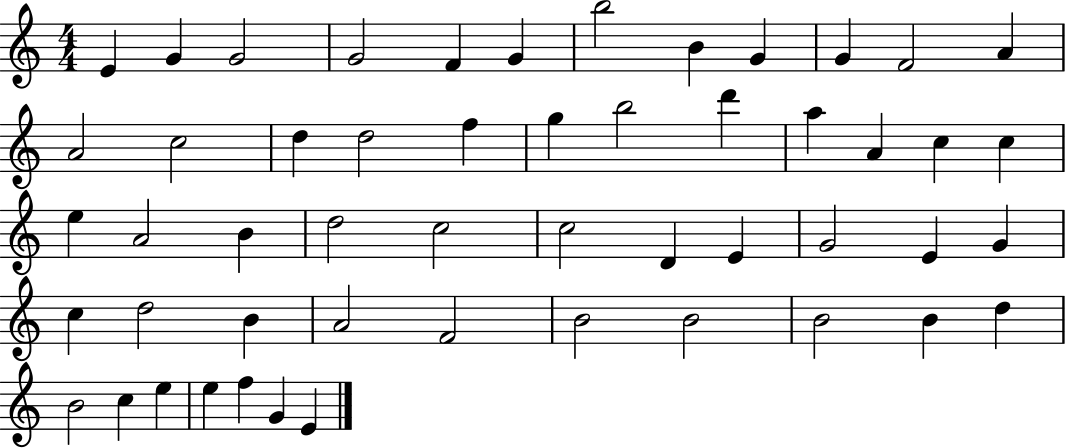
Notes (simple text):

E4/q G4/q G4/h G4/h F4/q G4/q B5/h B4/q G4/q G4/q F4/h A4/q A4/h C5/h D5/q D5/h F5/q G5/q B5/h D6/q A5/q A4/q C5/q C5/q E5/q A4/h B4/q D5/h C5/h C5/h D4/q E4/q G4/h E4/q G4/q C5/q D5/h B4/q A4/h F4/h B4/h B4/h B4/h B4/q D5/q B4/h C5/q E5/q E5/q F5/q G4/q E4/q